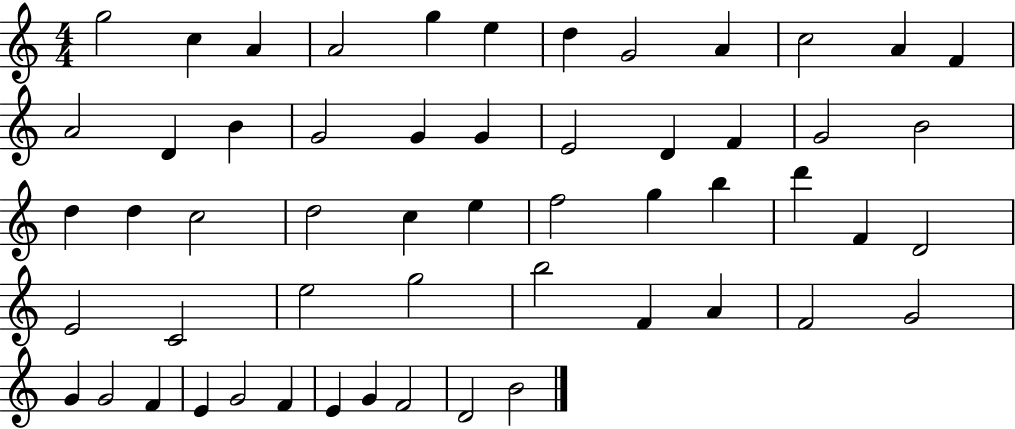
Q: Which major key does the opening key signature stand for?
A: C major